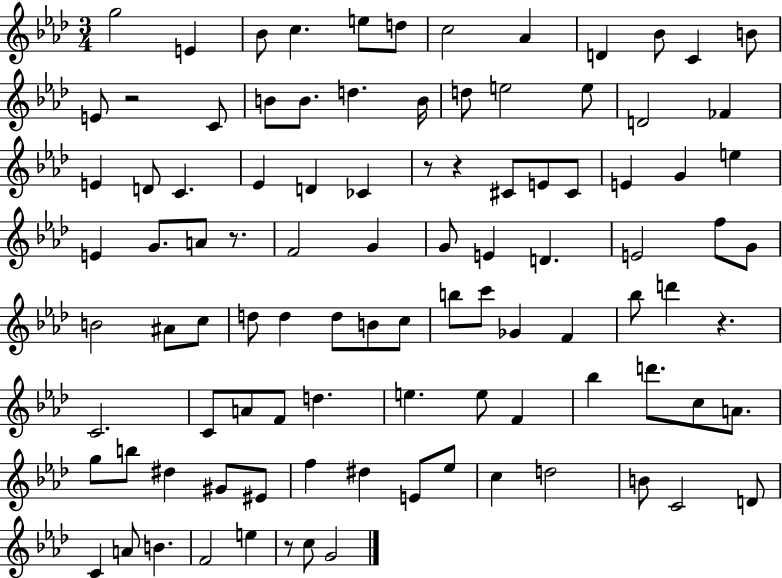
{
  \clef treble
  \numericTimeSignature
  \time 3/4
  \key aes \major
  g''2 e'4 | bes'8 c''4. e''8 d''8 | c''2 aes'4 | d'4 bes'8 c'4 b'8 | \break e'8 r2 c'8 | b'8 b'8. d''4. b'16 | d''8 e''2 e''8 | d'2 fes'4 | \break e'4 d'8 c'4. | ees'4 d'4 ces'4 | r8 r4 cis'8 e'8 cis'8 | e'4 g'4 e''4 | \break e'4 g'8. a'8 r8. | f'2 g'4 | g'8 e'4 d'4. | e'2 f''8 g'8 | \break b'2 ais'8 c''8 | d''8 d''4 d''8 b'8 c''8 | b''8 c'''8 ges'4 f'4 | bes''8 d'''4 r4. | \break c'2. | c'8 a'8 f'8 d''4. | e''4. e''8 f'4 | bes''4 d'''8. c''8 a'8. | \break g''8 b''8 dis''4 gis'8 eis'8 | f''4 dis''4 e'8 ees''8 | c''4 d''2 | b'8 c'2 d'8 | \break c'4 a'8 b'4. | f'2 e''4 | r8 c''8 g'2 | \bar "|."
}